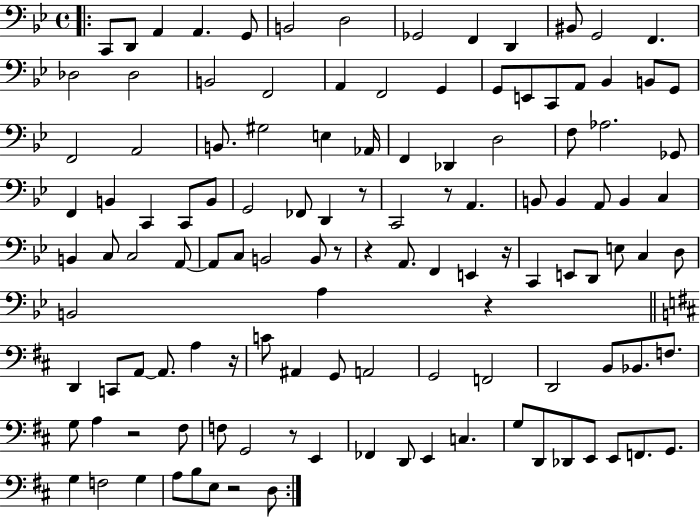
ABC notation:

X:1
T:
M:C
L:1/8
K:Bb clef=bass
|: C,, D,, A,,2 A,,3 G,, | =B,,4 D,4 | _G,,4 F,,2 D,,2 | ^B,, G,,4 F,,3 |
_D,4 _D,4 | =B,,4 F,,4 | A,,2 F,,4 G,,2 | G,, =E,, C,, A,, B,,2 =B,, G,, |
F,,4 A,,4 | =B,,3/2 ^G,4 =E,2 _A,,/2 | F,,2 _D,,2 =D,4 | F, _A,6 _G,, |
F,,2 =B,,2 C,,2 C,, =B,, | G,,4 _F,, D,,2 z | C,,4 z A,,3 | =B,, =B,,2 A,, =B,,2 C,2 |
=B,,2 C, C,4 A,,- | A,, C, =B,,4 =B,, z | z2 A,,3/2 F,,2 =E,,2 z/2 | C,,2 =E,, D,, =E, C,2 D, |
=B,,4 A,2 z2 ||
K:D clef=bass
D,,2 =C,, A,,- A,,3/2 A,2 z/2 | =C ^A,,2 G,, =A,,4 | G,,4 =F,,4 | D,,4 B,, _B,,3/2 =F,3/2 |
G, A,2 z4 F, | =F, G,,4 z E,,2 | _F,,2 D,, E,,2 =C,3 | G, D,, _D,, E,, E,, =F,,3/2 G,,3/2 |
G,2 =F,4 G,2 | A, B, E, z4 D, :|